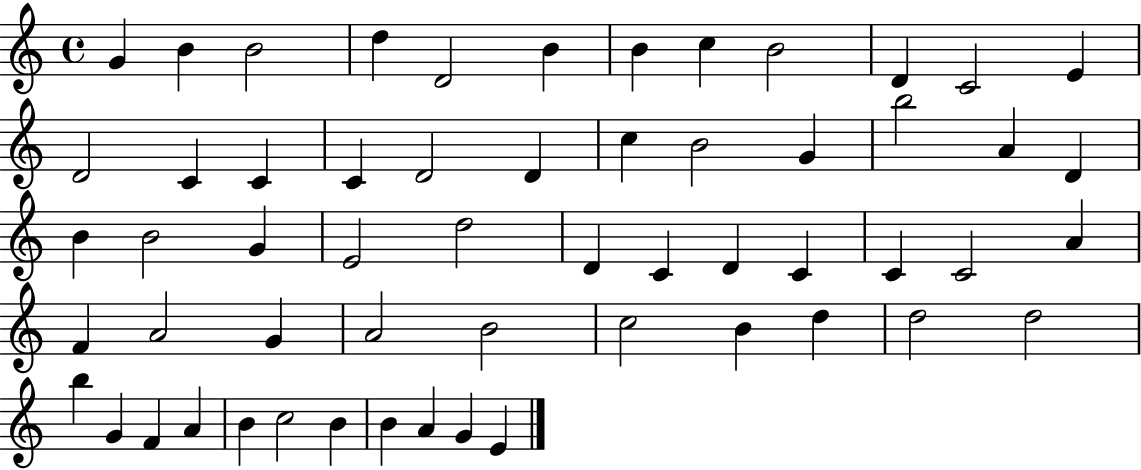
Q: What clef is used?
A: treble